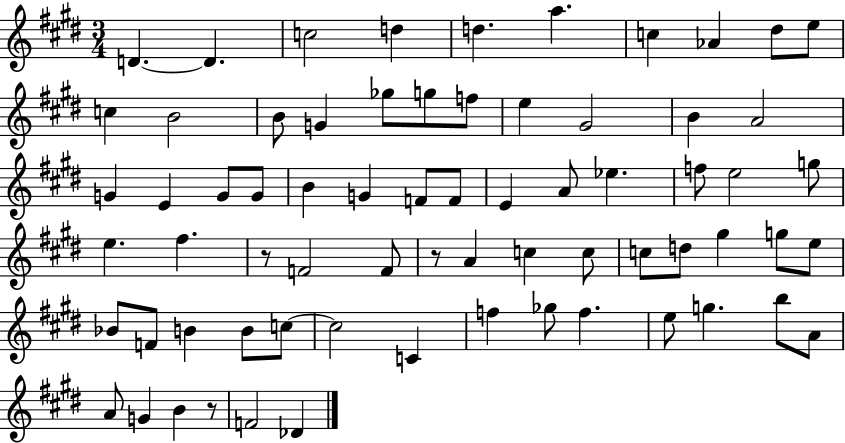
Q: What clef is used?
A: treble